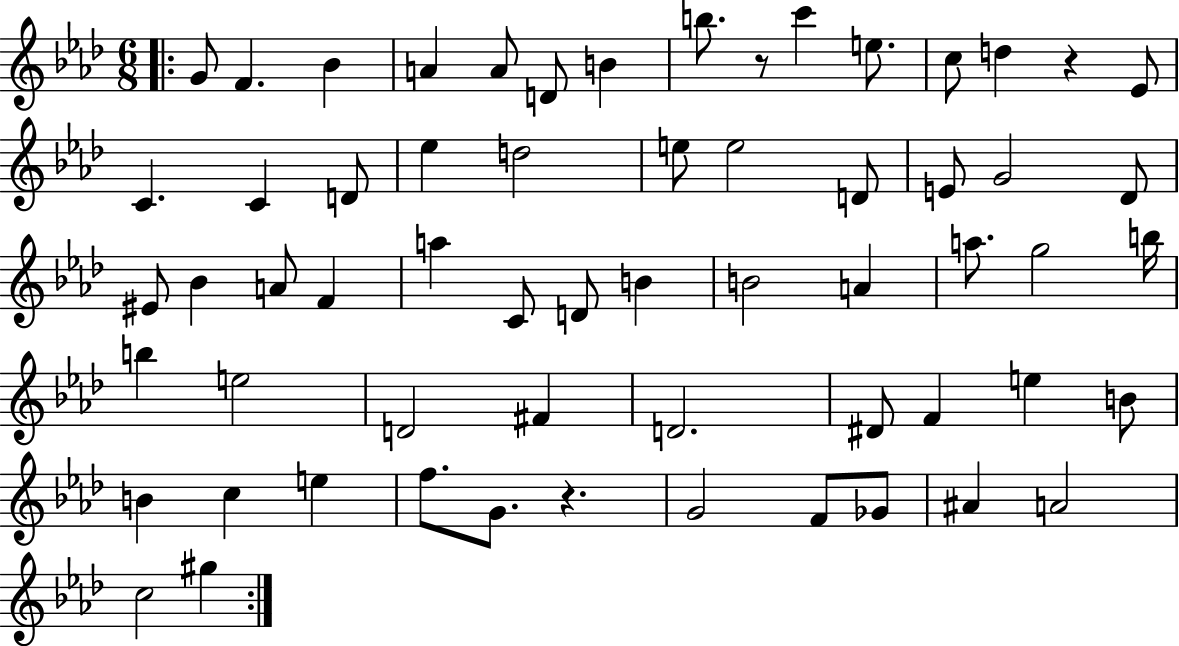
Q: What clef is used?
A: treble